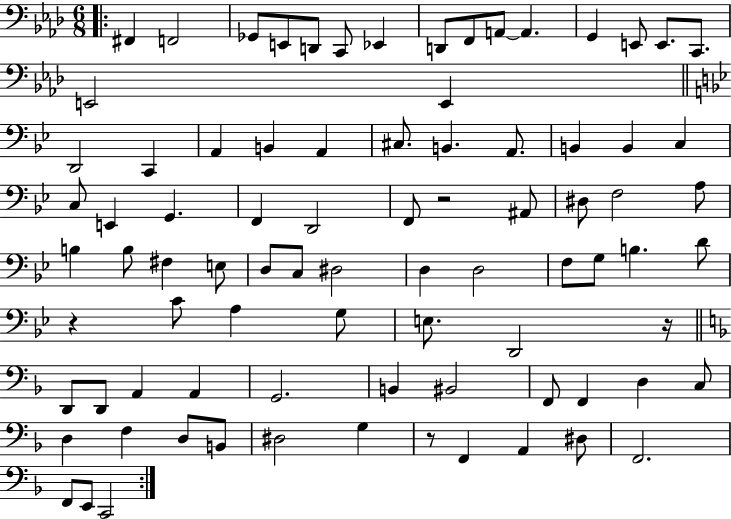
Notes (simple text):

F#2/q F2/h Gb2/e E2/e D2/e C2/e Eb2/q D2/e F2/e A2/e A2/q. G2/q E2/e E2/e. C2/e. E2/h E2/q D2/h C2/q A2/q B2/q A2/q C#3/e. B2/q. A2/e. B2/q B2/q C3/q C3/e E2/q G2/q. F2/q D2/h F2/e R/h A#2/e D#3/e F3/h A3/e B3/q B3/e F#3/q E3/e D3/e C3/e D#3/h D3/q D3/h F3/e G3/e B3/q. D4/e R/q C4/e A3/q G3/e E3/e. D2/h R/s D2/e D2/e A2/q A2/q G2/h. B2/q B#2/h F2/e F2/q D3/q C3/e D3/q F3/q D3/e B2/e D#3/h G3/q R/e F2/q A2/q D#3/e F2/h. F2/e E2/e C2/h